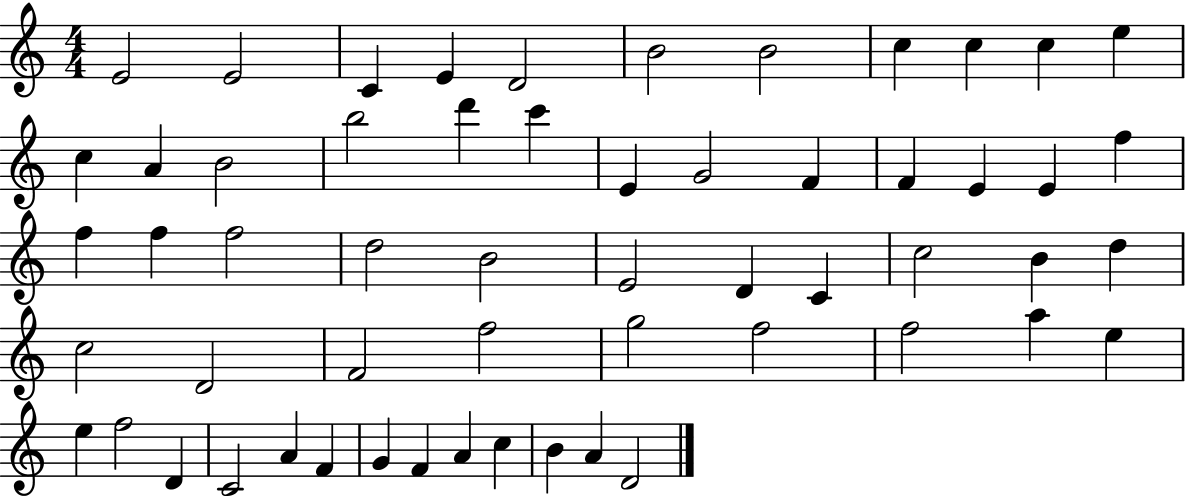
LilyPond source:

{
  \clef treble
  \numericTimeSignature
  \time 4/4
  \key c \major
  e'2 e'2 | c'4 e'4 d'2 | b'2 b'2 | c''4 c''4 c''4 e''4 | \break c''4 a'4 b'2 | b''2 d'''4 c'''4 | e'4 g'2 f'4 | f'4 e'4 e'4 f''4 | \break f''4 f''4 f''2 | d''2 b'2 | e'2 d'4 c'4 | c''2 b'4 d''4 | \break c''2 d'2 | f'2 f''2 | g''2 f''2 | f''2 a''4 e''4 | \break e''4 f''2 d'4 | c'2 a'4 f'4 | g'4 f'4 a'4 c''4 | b'4 a'4 d'2 | \break \bar "|."
}